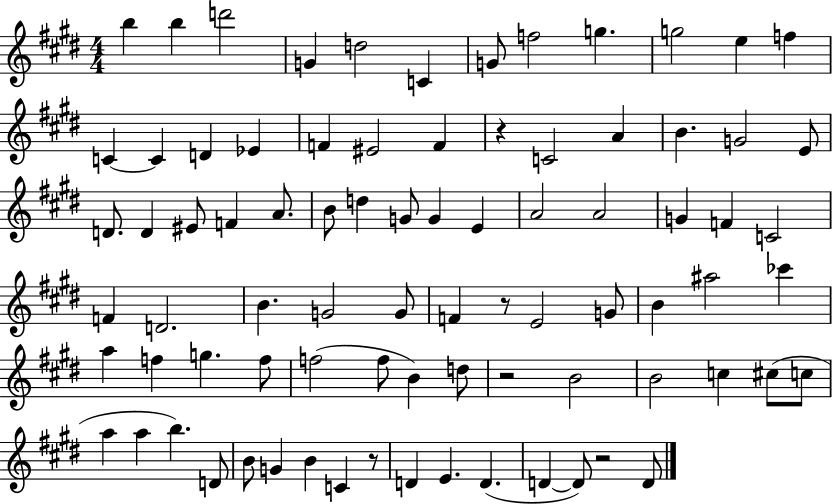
{
  \clef treble
  \numericTimeSignature
  \time 4/4
  \key e \major
  b''4 b''4 d'''2 | g'4 d''2 c'4 | g'8 f''2 g''4. | g''2 e''4 f''4 | \break c'4~ c'4 d'4 ees'4 | f'4 eis'2 f'4 | r4 c'2 a'4 | b'4. g'2 e'8 | \break d'8. d'4 eis'8 f'4 a'8. | b'8 d''4 g'8 g'4 e'4 | a'2 a'2 | g'4 f'4 c'2 | \break f'4 d'2. | b'4. g'2 g'8 | f'4 r8 e'2 g'8 | b'4 ais''2 ces'''4 | \break a''4 f''4 g''4. f''8 | f''2( f''8 b'4) d''8 | r2 b'2 | b'2 c''4 cis''8( c''8 | \break a''4 a''4 b''4.) d'8 | b'8 g'4 b'4 c'4 r8 | d'4 e'4. d'4.( | d'4~ d'8) r2 d'8 | \break \bar "|."
}